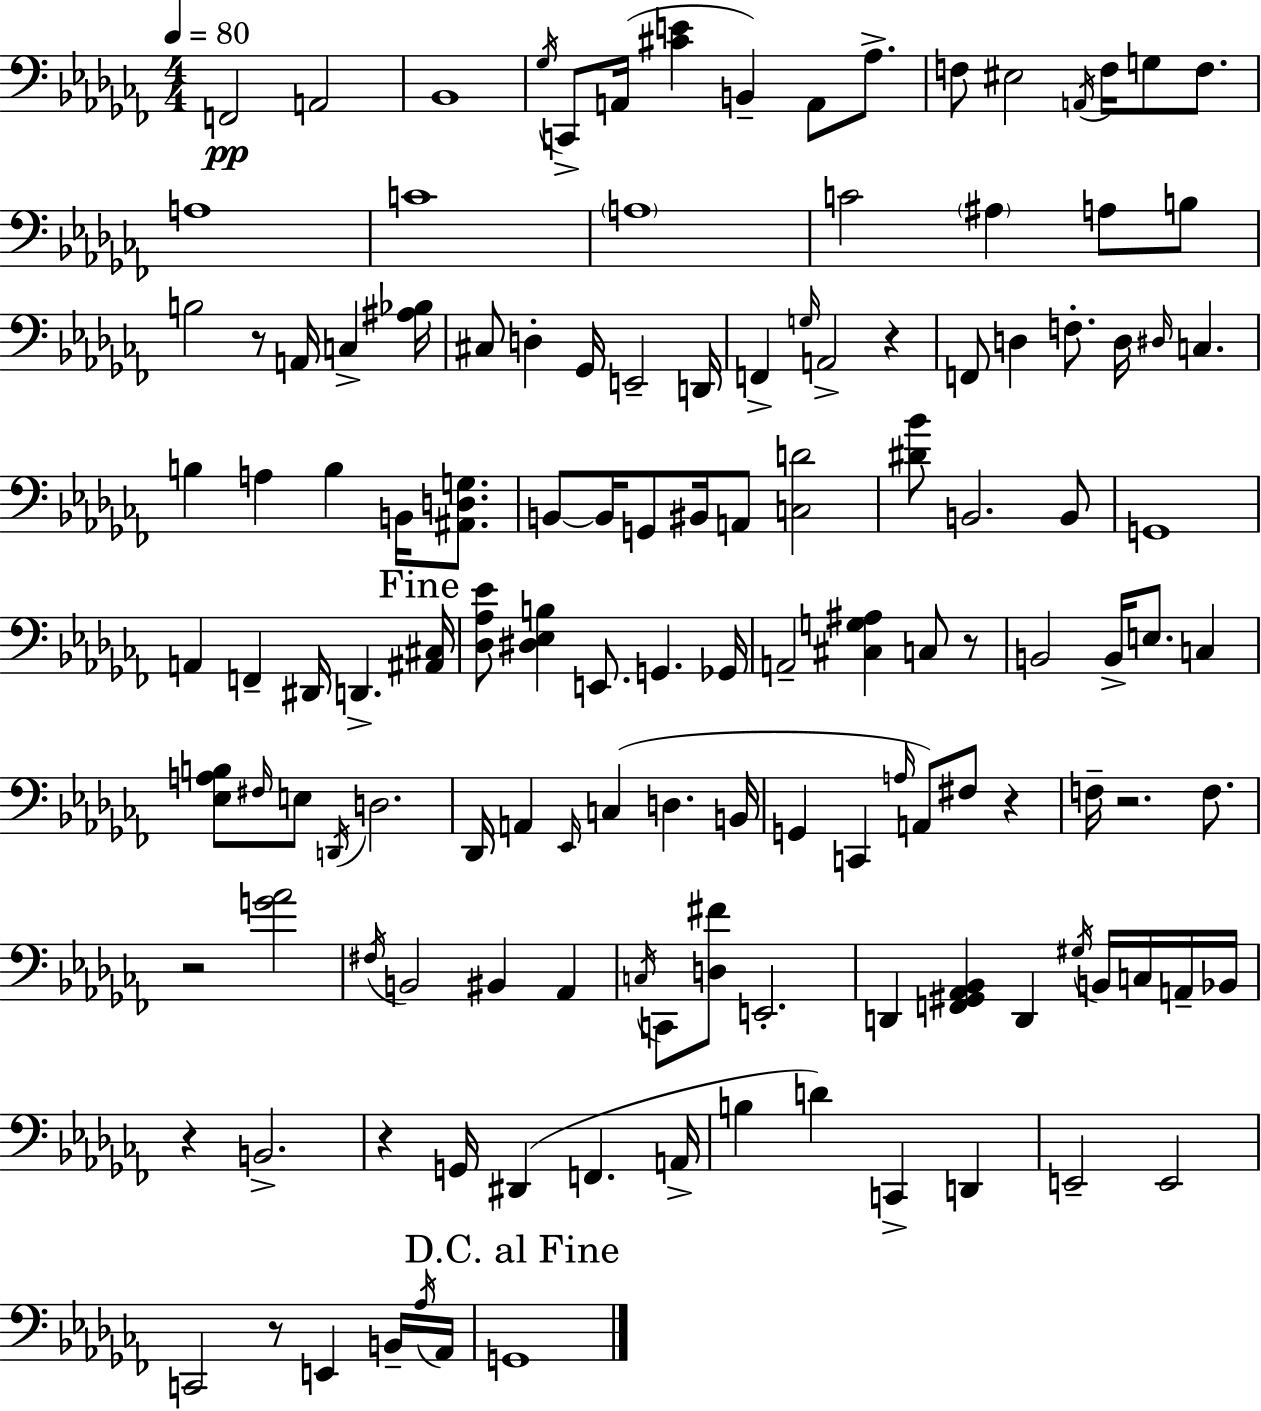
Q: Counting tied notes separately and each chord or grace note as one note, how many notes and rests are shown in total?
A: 134